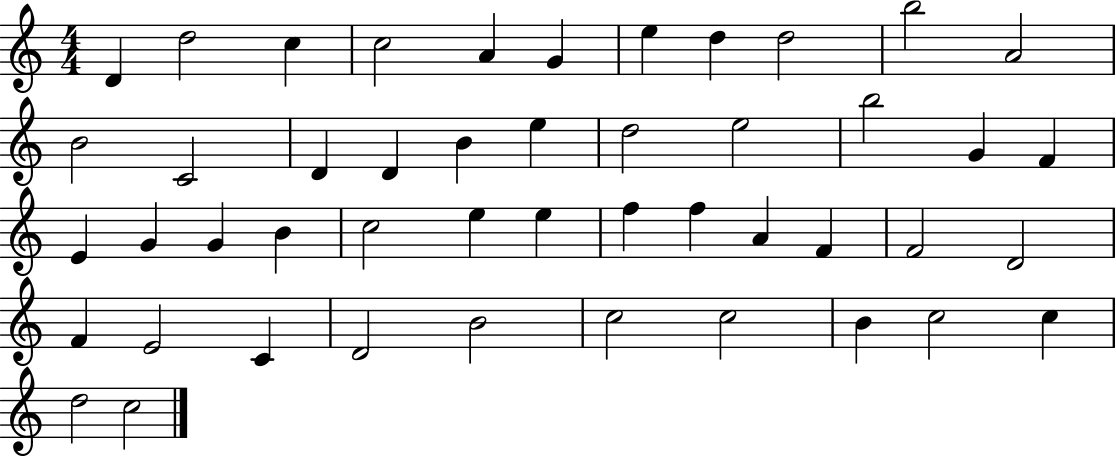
X:1
T:
M:4/4
L:1/8
K:C
D2 d4 c2 | c4 A2 G2 | e2 d2 d4 | b4 A4 |
B4 C4 | D2 D2 B2 e2 | d4 e4 | b4 G2 F2 |
E2 G2 G2 B2 | c4 e2 e2 | f2 f2 A2 F2 | F4 D4 |
F2 E4 C2 | D4 B4 | c4 c4 | B2 c4 c2 |
d4 c4 |]